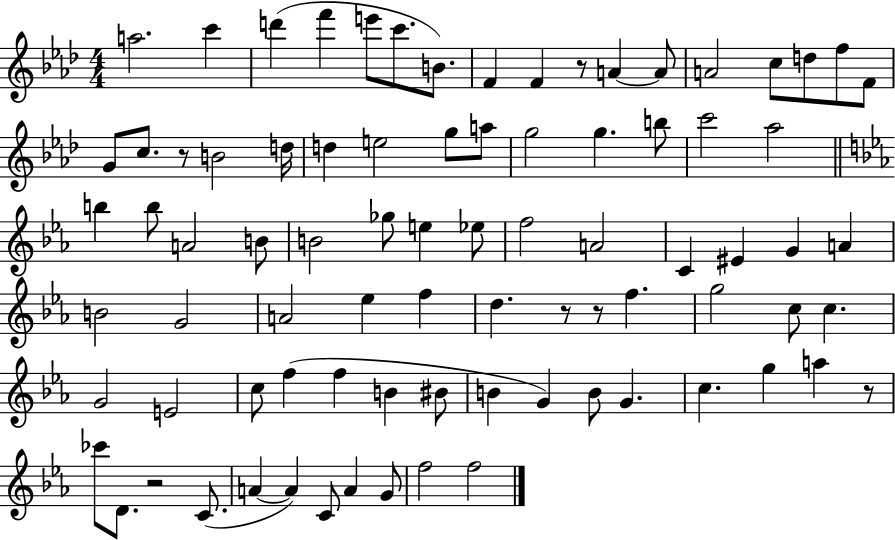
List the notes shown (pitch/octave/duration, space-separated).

A5/h. C6/q D6/q F6/q E6/e C6/e. B4/e. F4/q F4/q R/e A4/q A4/e A4/h C5/e D5/e F5/e F4/e G4/e C5/e. R/e B4/h D5/s D5/q E5/h G5/e A5/e G5/h G5/q. B5/e C6/h Ab5/h B5/q B5/e A4/h B4/e B4/h Gb5/e E5/q Eb5/e F5/h A4/h C4/q E#4/q G4/q A4/q B4/h G4/h A4/h Eb5/q F5/q D5/q. R/e R/e F5/q. G5/h C5/e C5/q. G4/h E4/h C5/e F5/q F5/q B4/q B#4/e B4/q G4/q B4/e G4/q. C5/q. G5/q A5/q R/e Cb6/e D4/e. R/h C4/e. A4/q A4/q C4/e A4/q G4/e F5/h F5/h